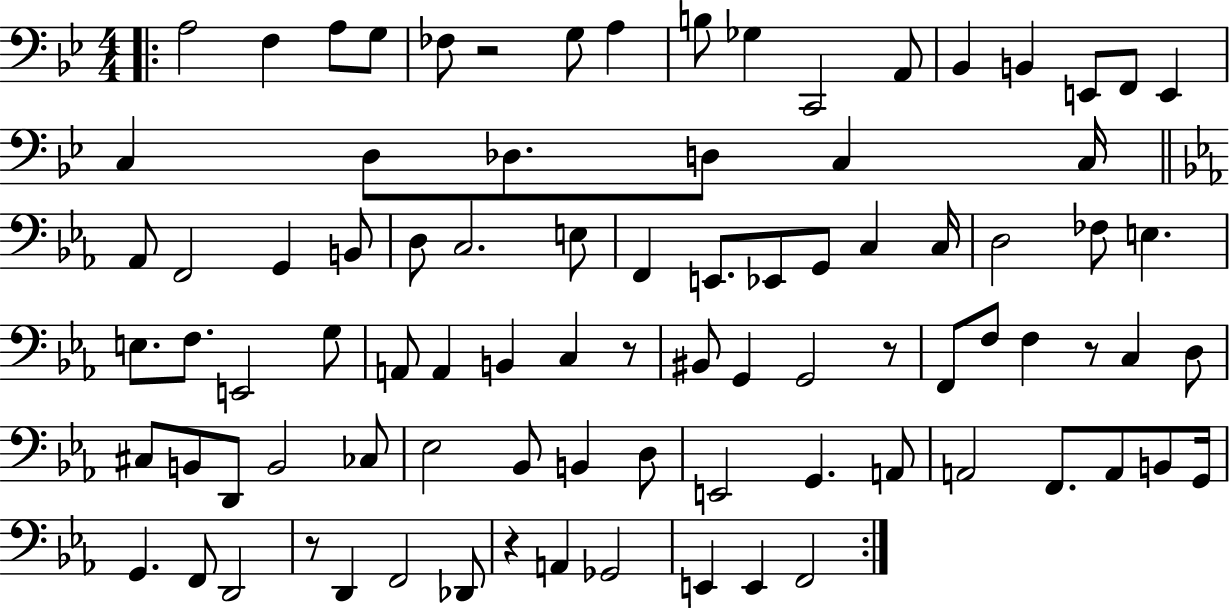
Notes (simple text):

A3/h F3/q A3/e G3/e Fb3/e R/h G3/e A3/q B3/e Gb3/q C2/h A2/e Bb2/q B2/q E2/e F2/e E2/q C3/q D3/e Db3/e. D3/e C3/q C3/s Ab2/e F2/h G2/q B2/e D3/e C3/h. E3/e F2/q E2/e. Eb2/e G2/e C3/q C3/s D3/h Fb3/e E3/q. E3/e. F3/e. E2/h G3/e A2/e A2/q B2/q C3/q R/e B#2/e G2/q G2/h R/e F2/e F3/e F3/q R/e C3/q D3/e C#3/e B2/e D2/e B2/h Cb3/e Eb3/h Bb2/e B2/q D3/e E2/h G2/q. A2/e A2/h F2/e. A2/e B2/e G2/s G2/q. F2/e D2/h R/e D2/q F2/h Db2/e R/q A2/q Gb2/h E2/q E2/q F2/h